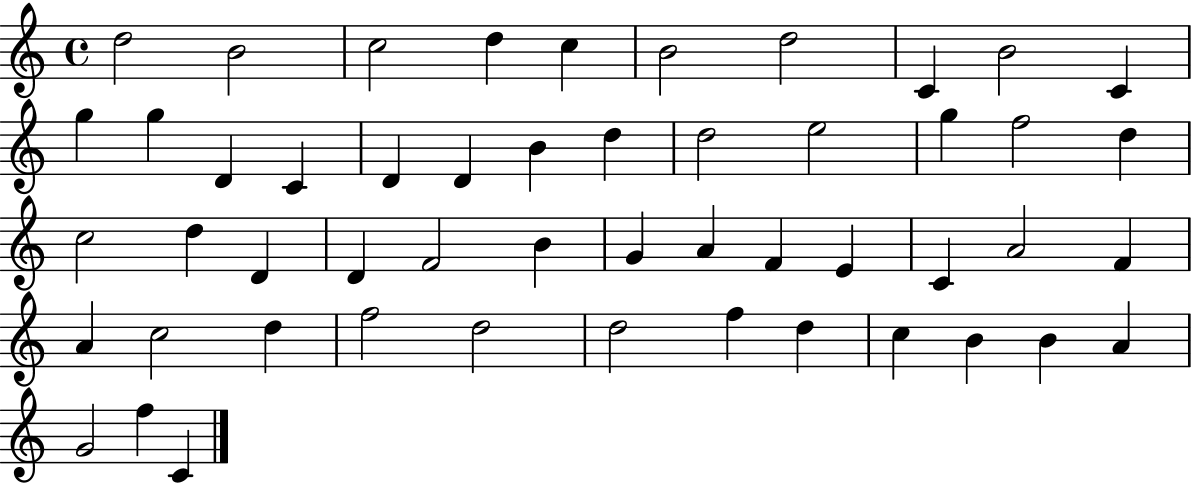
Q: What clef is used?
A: treble